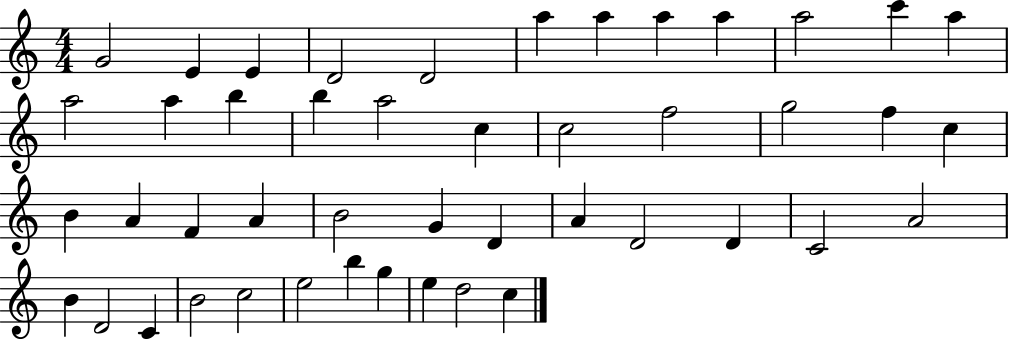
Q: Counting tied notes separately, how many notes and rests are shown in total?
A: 46